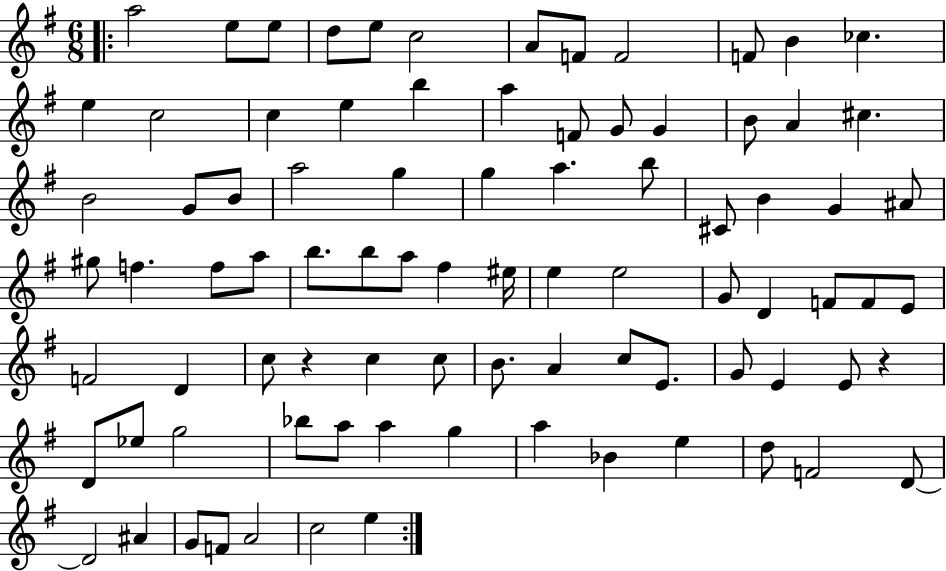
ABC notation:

X:1
T:
M:6/8
L:1/8
K:G
|: a4 e e | d e c4 | A =F =F4 | =F B2 _c3 |
e2 c4 | c2 e2 b2 | a2 =F G G2 | B A2 ^c3 |
B4 G B | a4 g2 | g2 a3 b | ^C B2 G2 ^A |
^g =f3 =f a | b3/2 b a f2 ^e/2 | e2 e4 | G D2 =F =F E |
=F4 D2 | c z2 c2 c | B3/2 A2 c E3/2 | G E2 E z2 |
D _e g4 | _b a a2 g2 | a2 _B2 e2 | d =F4 D- |
D4 ^A2 | G =F A4 | c4 e2 :|